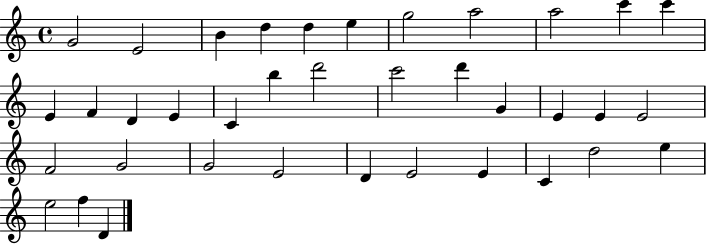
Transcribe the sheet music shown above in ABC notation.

X:1
T:
M:C
L:1/8
K:C
G4 E4 | B2 d2 d2 e2 | g4 a4 | a4 c'2 c'2 |
E2 F2 D2 E2 | C2 b2 d'4 | c'4 d'2 G2 | E2 E2 E4 |
F4 G4 | G4 E4 | D2 E4 E2 | C2 d4 e2 |
e4 f2 D2 |]